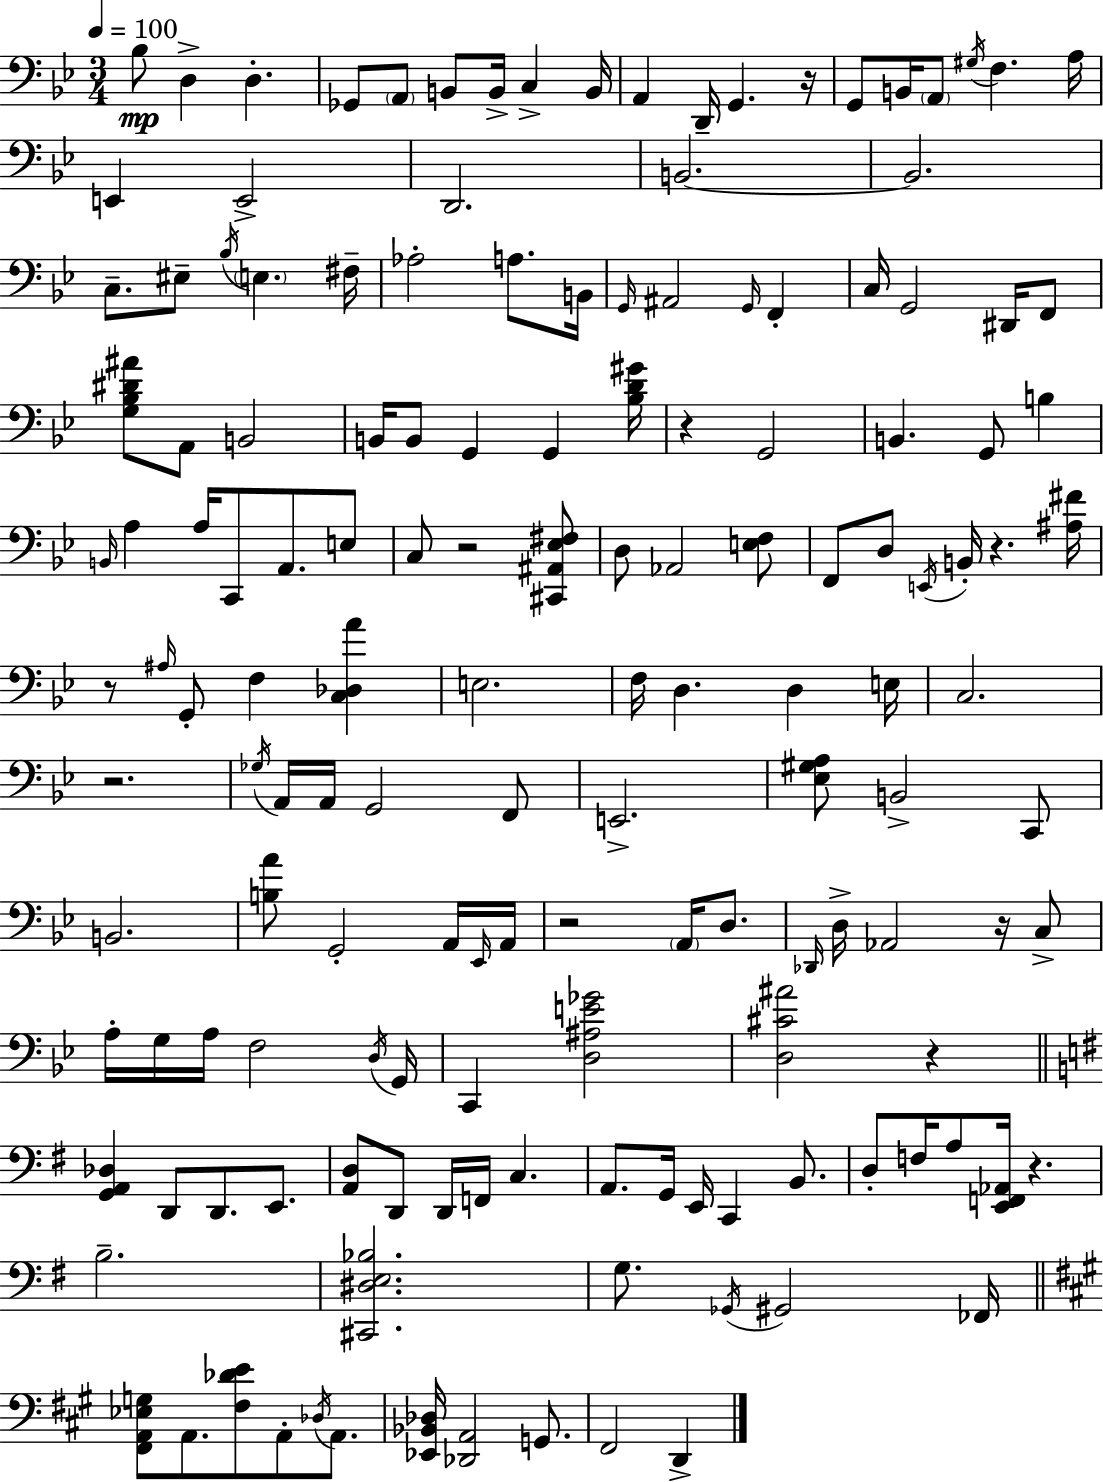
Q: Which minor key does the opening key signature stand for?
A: G minor